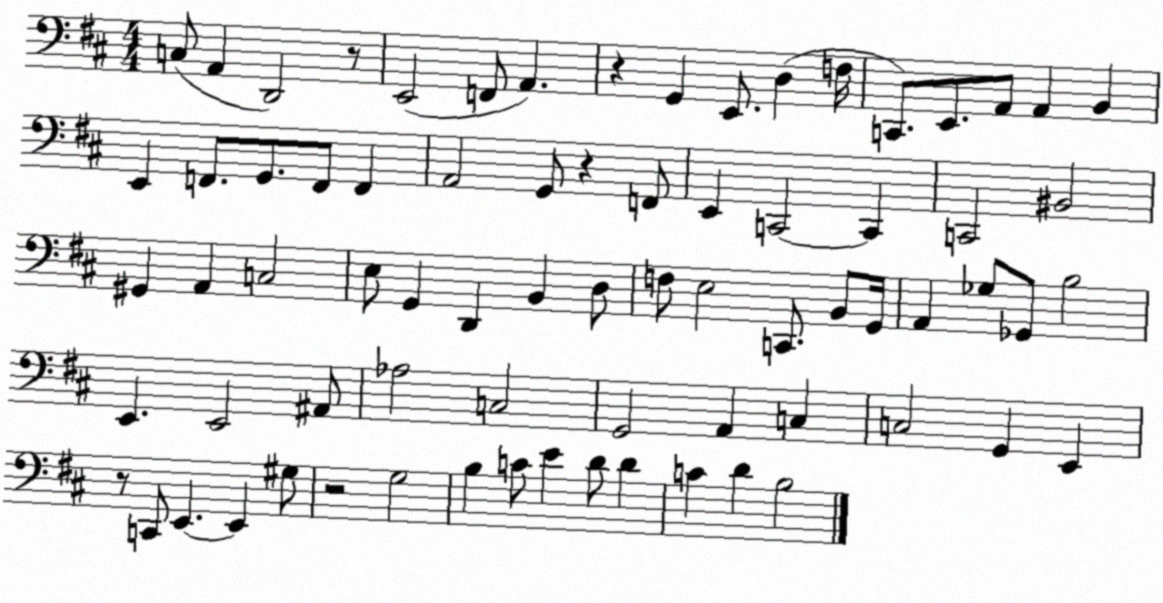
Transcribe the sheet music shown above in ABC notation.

X:1
T:
M:4/4
L:1/8
K:D clef=bass
(=C, A,,2 D,,4) z | (E,,4 =F,, A,,3) | z2 G,,2 E,,3/2 (D,2 =F,/2 | =C,,3/2) E,,3/2 A,, A,,2 B,,2 |
E,,2 =F,,3/2 G,,3/2 =F,, =F,,2 | A,,4 G,, z2 =F,, | E,,2 =C,,4- =C,,2 | =C,,4 ^B,,4 |
^G,,2 A,,2 =C,4 | E, G,,2 D,,2 B,,2 D, | =F, E,4 =C,,3/2 B,, G,,/2 | A,,2 _G, _G,, B,4 |
E,,3 E,,4 ^A,, | _A,4 =C,4 | G,,4 A,,2 =C,2 | =C,4 G,,2 E,,2 |
z =C,, E,,3- E,,2 ^G, | z4 G,4 | B,2 =C E2 D D2 | =C2 D2 B,4 |]